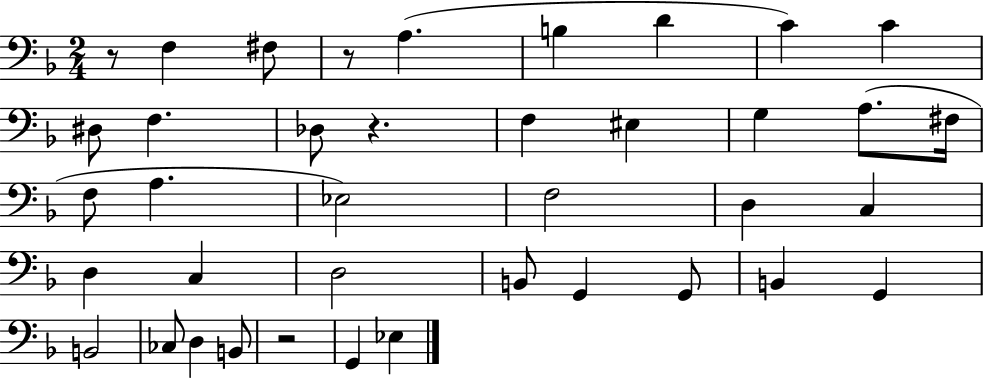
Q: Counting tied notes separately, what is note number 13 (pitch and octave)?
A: G3